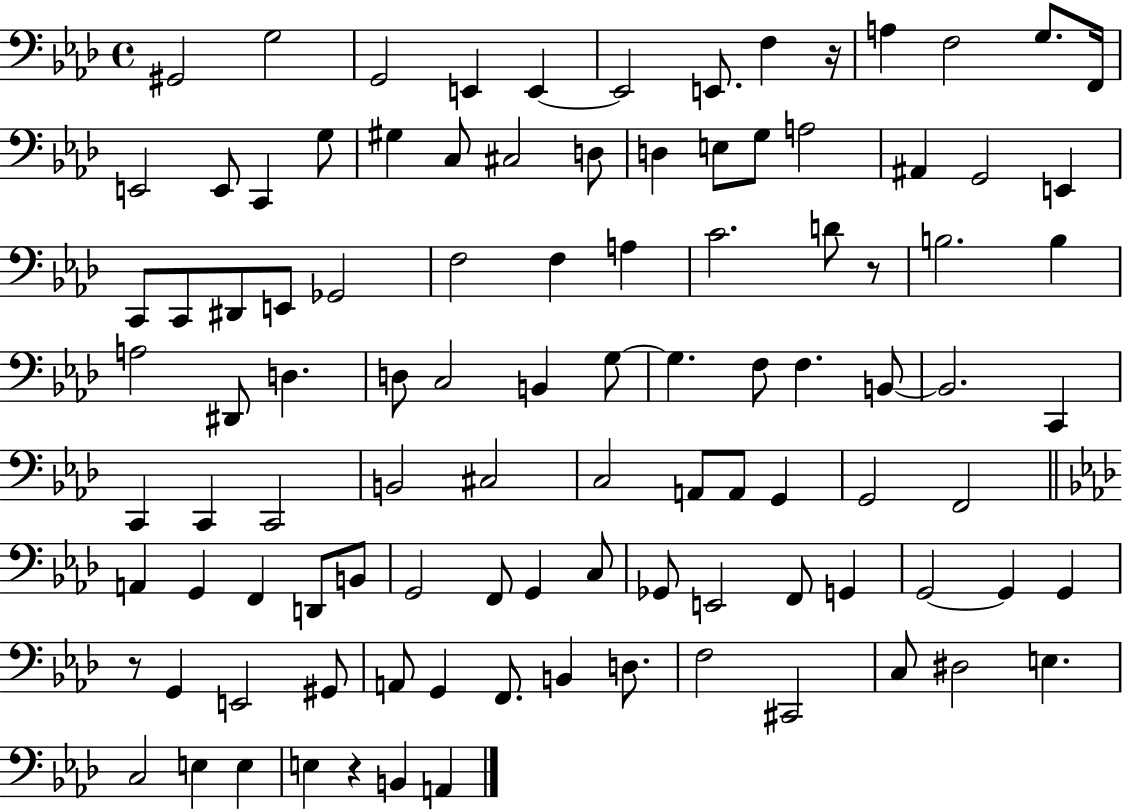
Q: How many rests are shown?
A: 4